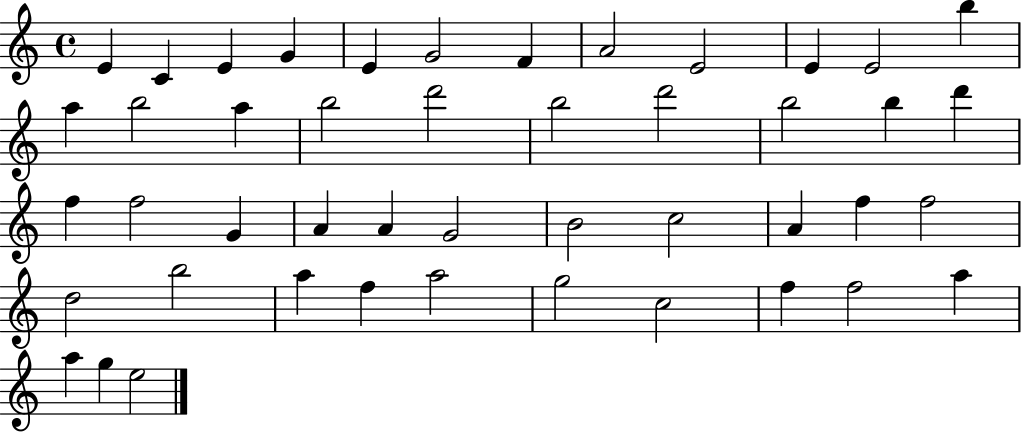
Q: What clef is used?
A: treble